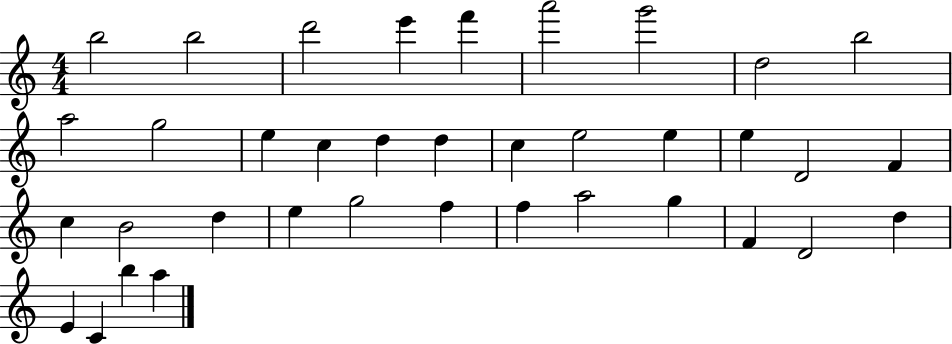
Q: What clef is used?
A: treble